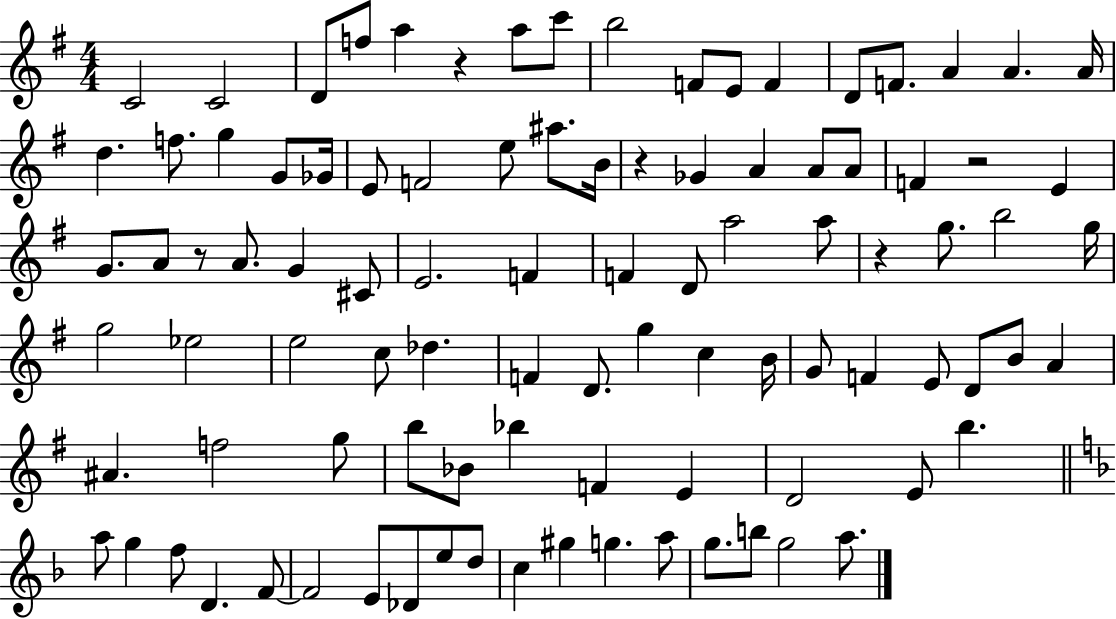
C4/h C4/h D4/e F5/e A5/q R/q A5/e C6/e B5/h F4/e E4/e F4/q D4/e F4/e. A4/q A4/q. A4/s D5/q. F5/e. G5/q G4/e Gb4/s E4/e F4/h E5/e A#5/e. B4/s R/q Gb4/q A4/q A4/e A4/e F4/q R/h E4/q G4/e. A4/e R/e A4/e. G4/q C#4/e E4/h. F4/q F4/q D4/e A5/h A5/e R/q G5/e. B5/h G5/s G5/h Eb5/h E5/h C5/e Db5/q. F4/q D4/e. G5/q C5/q B4/s G4/e F4/q E4/e D4/e B4/e A4/q A#4/q. F5/h G5/e B5/e Bb4/e Bb5/q F4/q E4/q D4/h E4/e B5/q. A5/e G5/q F5/e D4/q. F4/e F4/h E4/e Db4/e E5/e D5/e C5/q G#5/q G5/q. A5/e G5/e. B5/e G5/h A5/e.